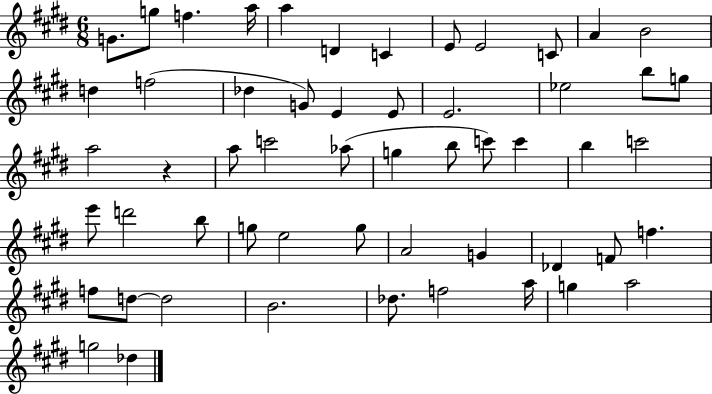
{
  \clef treble
  \numericTimeSignature
  \time 6/8
  \key e \major
  g'8. g''8 f''4. a''16 | a''4 d'4 c'4 | e'8 e'2 c'8 | a'4 b'2 | \break d''4 f''2( | des''4 g'8) e'4 e'8 | e'2. | ees''2 b''8 g''8 | \break a''2 r4 | a''8 c'''2 aes''8( | g''4 b''8 c'''8) c'''4 | b''4 c'''2 | \break e'''8 d'''2 b''8 | g''8 e''2 g''8 | a'2 g'4 | des'4 f'8 f''4. | \break f''8 d''8~ d''2 | b'2. | des''8. f''2 a''16 | g''4 a''2 | \break g''2 des''4 | \bar "|."
}